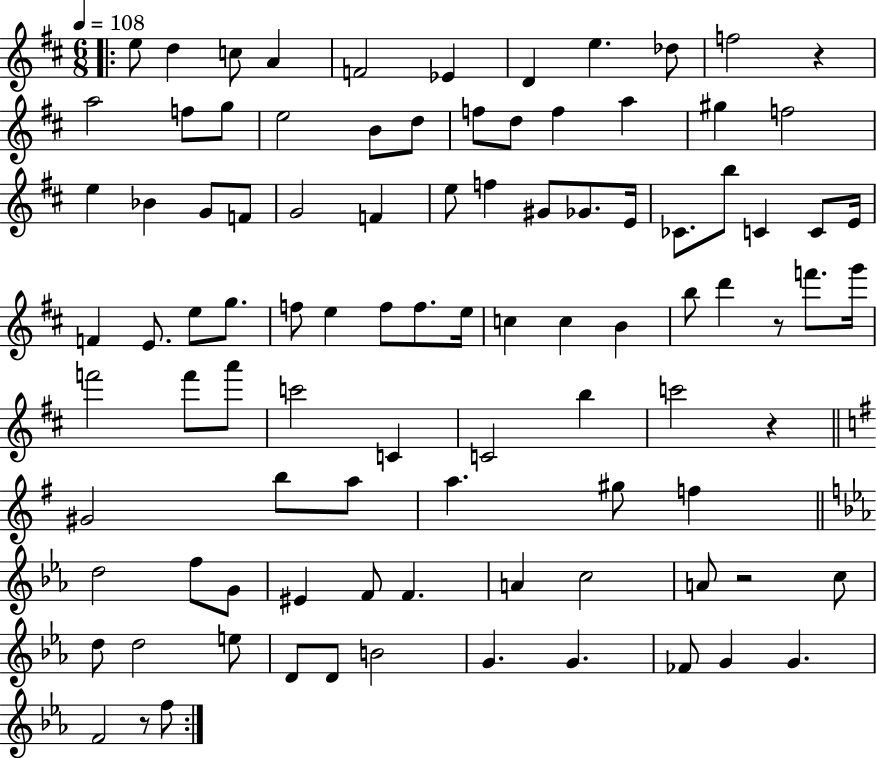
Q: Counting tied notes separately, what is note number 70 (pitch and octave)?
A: F5